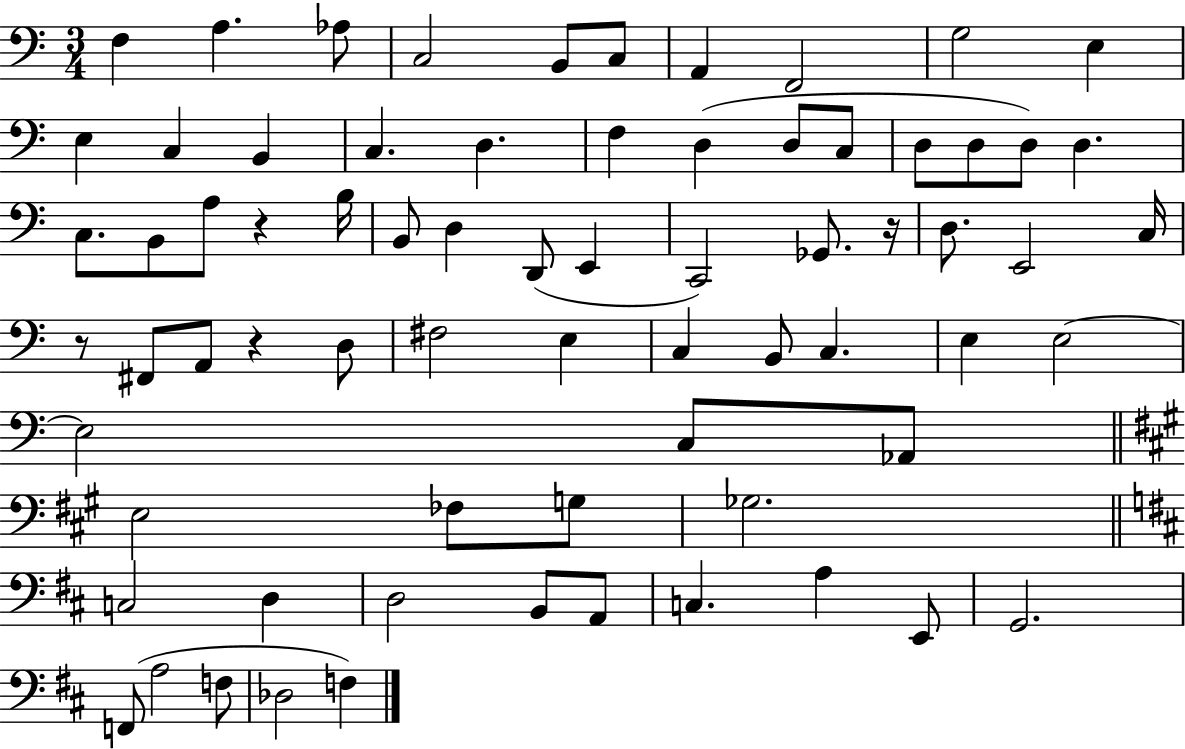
{
  \clef bass
  \numericTimeSignature
  \time 3/4
  \key c \major
  f4 a4. aes8 | c2 b,8 c8 | a,4 f,2 | g2 e4 | \break e4 c4 b,4 | c4. d4. | f4 d4( d8 c8 | d8 d8 d8) d4. | \break c8. b,8 a8 r4 b16 | b,8 d4 d,8( e,4 | c,2) ges,8. r16 | d8. e,2 c16 | \break r8 fis,8 a,8 r4 d8 | fis2 e4 | c4 b,8 c4. | e4 e2~ | \break e2 c8 aes,8 | \bar "||" \break \key a \major e2 fes8 g8 | ges2. | \bar "||" \break \key b \minor c2 d4 | d2 b,8 a,8 | c4. a4 e,8 | g,2. | \break f,8( a2 f8 | des2 f4) | \bar "|."
}